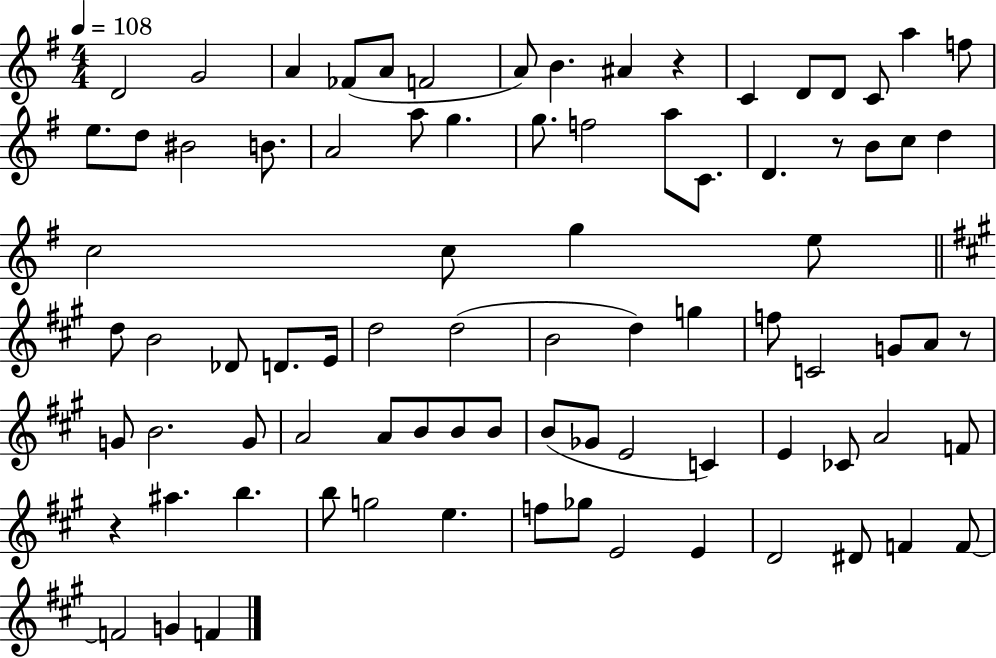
D4/h G4/h A4/q Fb4/e A4/e F4/h A4/e B4/q. A#4/q R/q C4/q D4/e D4/e C4/e A5/q F5/e E5/e. D5/e B#4/h B4/e. A4/h A5/e G5/q. G5/e. F5/h A5/e C4/e. D4/q. R/e B4/e C5/e D5/q C5/h C5/e G5/q E5/e D5/e B4/h Db4/e D4/e. E4/s D5/h D5/h B4/h D5/q G5/q F5/e C4/h G4/e A4/e R/e G4/e B4/h. G4/e A4/h A4/e B4/e B4/e B4/e B4/e Gb4/e E4/h C4/q E4/q Cb4/e A4/h F4/e R/q A#5/q. B5/q. B5/e G5/h E5/q. F5/e Gb5/e E4/h E4/q D4/h D#4/e F4/q F4/e F4/h G4/q F4/q